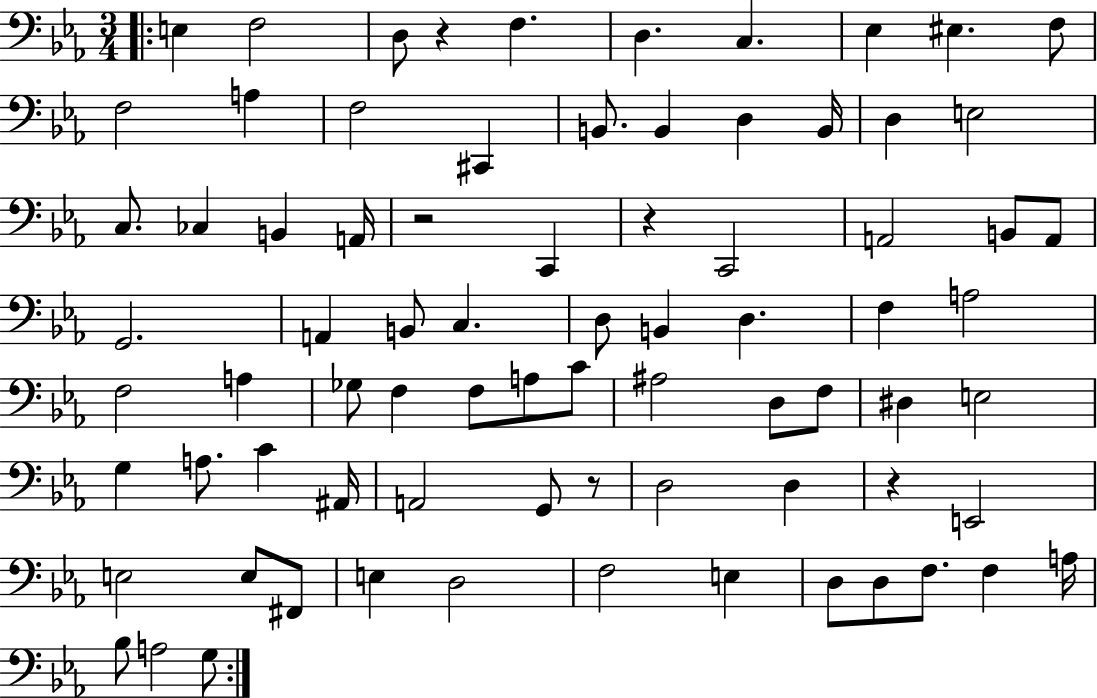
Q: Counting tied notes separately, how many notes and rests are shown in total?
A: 78